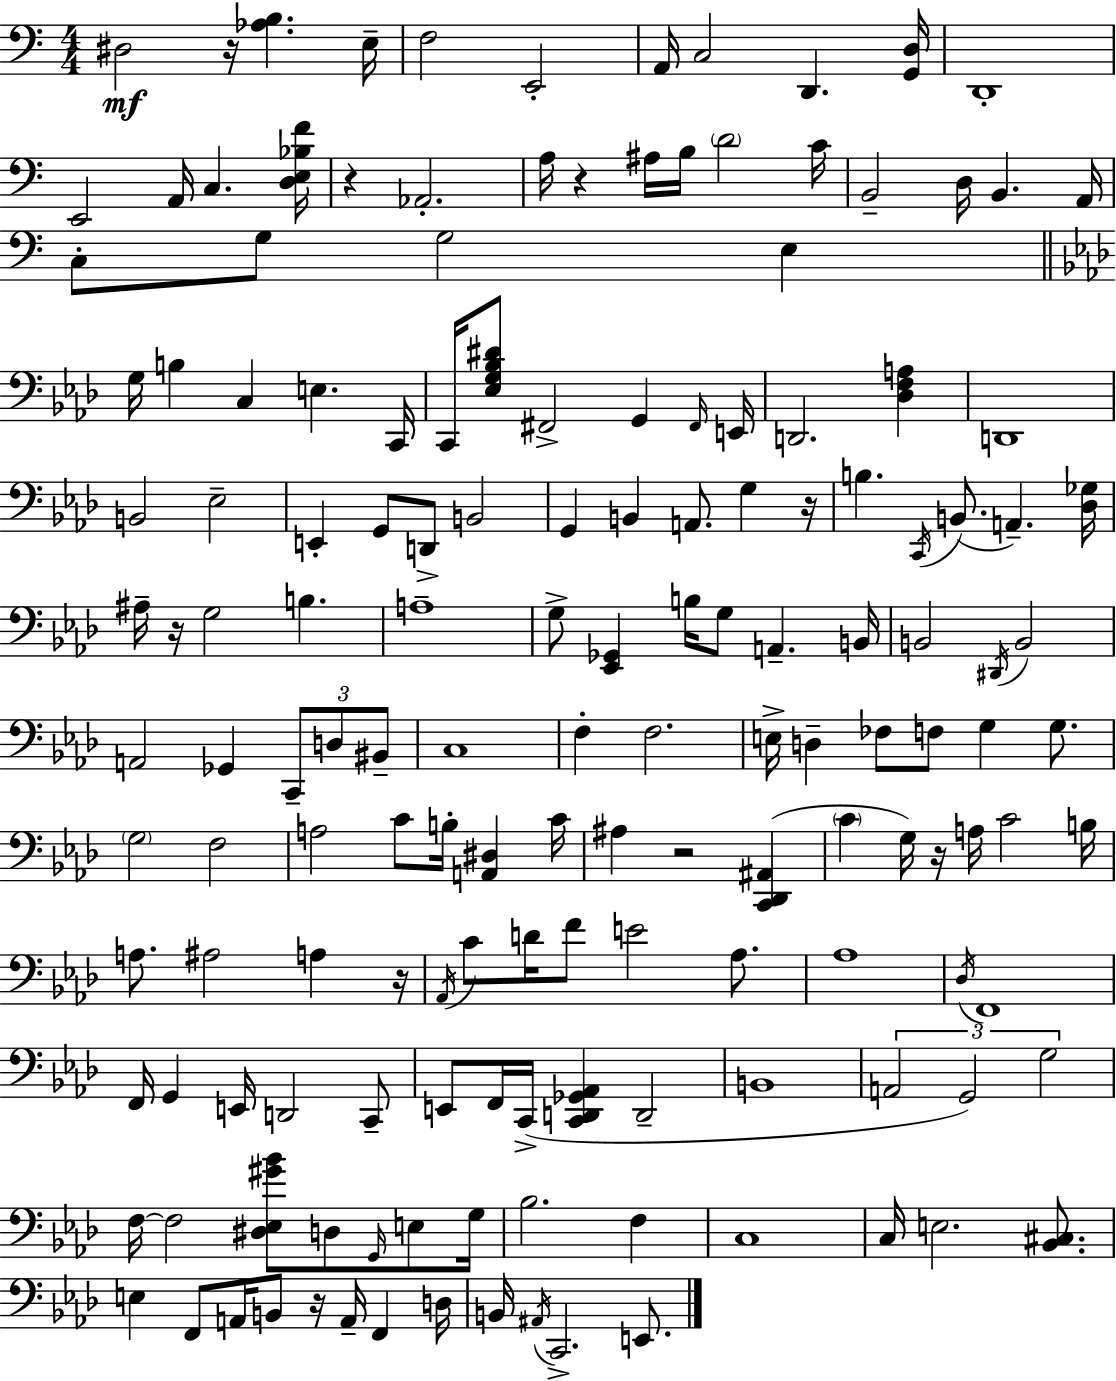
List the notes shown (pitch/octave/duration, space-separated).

D#3/h R/s [Ab3,B3]/q. E3/s F3/h E2/h A2/s C3/h D2/q. [G2,D3]/s D2/w E2/h A2/s C3/q. [D3,E3,Bb3,F4]/s R/q Ab2/h. A3/s R/q A#3/s B3/s D4/h C4/s B2/h D3/s B2/q. A2/s C3/e G3/e G3/h E3/q G3/s B3/q C3/q E3/q. C2/s C2/s [Eb3,G3,Bb3,D#4]/e F#2/h G2/q {F#2/s} E2/s D2/h. [Db3,F3,A3]/q D2/w B2/h Eb3/h E2/q G2/e D2/e B2/h G2/q B2/q A2/e. G3/q R/s B3/q. {C2/s} B2/e. A2/q. [Db3,Gb3]/s A#3/s R/s G3/h B3/q. A3/w G3/e [Eb2,Gb2]/q B3/s G3/e A2/q. B2/s B2/h {D#2/s} B2/h A2/h Gb2/q 3(C2/e D3/e B#2/e) C3/w F3/q F3/h. E3/s D3/q Fb3/e F3/e G3/q G3/e. G3/h F3/h A3/h C4/e B3/s [A2,D#3]/q C4/s A#3/q R/h [C2,Db2,A#2]/q C4/q G3/s R/s A3/s C4/h B3/s A3/e. A#3/h A3/q R/s {Ab2/s} C4/e D4/s F4/e E4/h Ab3/e. Ab3/w {Db3/s} F2/w F2/s G2/q E2/s D2/h C2/e E2/e F2/s C2/s [C2,D2,Gb2,Ab2]/q D2/h B2/w 3(A2/h G2/h G3/h) F3/s F3/h [D#3,Eb3,G#4,Bb4]/e D3/e {G2/s} E3/e G3/s Bb3/h. F3/q C3/w C3/s E3/h. [Bb2,C#3]/e. E3/q F2/e A2/s B2/e R/s A2/s F2/q D3/s B2/s {A#2/s} C2/h. E2/e.